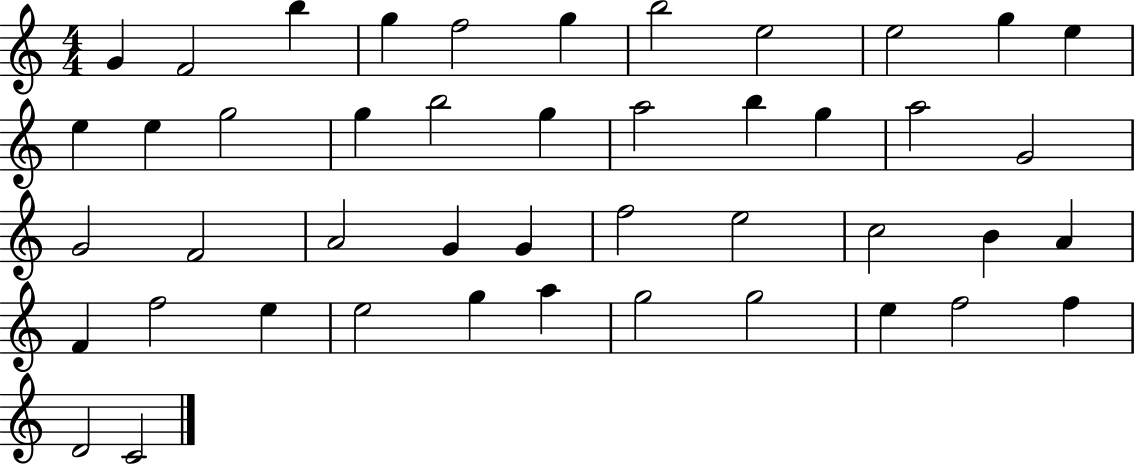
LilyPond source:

{
  \clef treble
  \numericTimeSignature
  \time 4/4
  \key c \major
  g'4 f'2 b''4 | g''4 f''2 g''4 | b''2 e''2 | e''2 g''4 e''4 | \break e''4 e''4 g''2 | g''4 b''2 g''4 | a''2 b''4 g''4 | a''2 g'2 | \break g'2 f'2 | a'2 g'4 g'4 | f''2 e''2 | c''2 b'4 a'4 | \break f'4 f''2 e''4 | e''2 g''4 a''4 | g''2 g''2 | e''4 f''2 f''4 | \break d'2 c'2 | \bar "|."
}